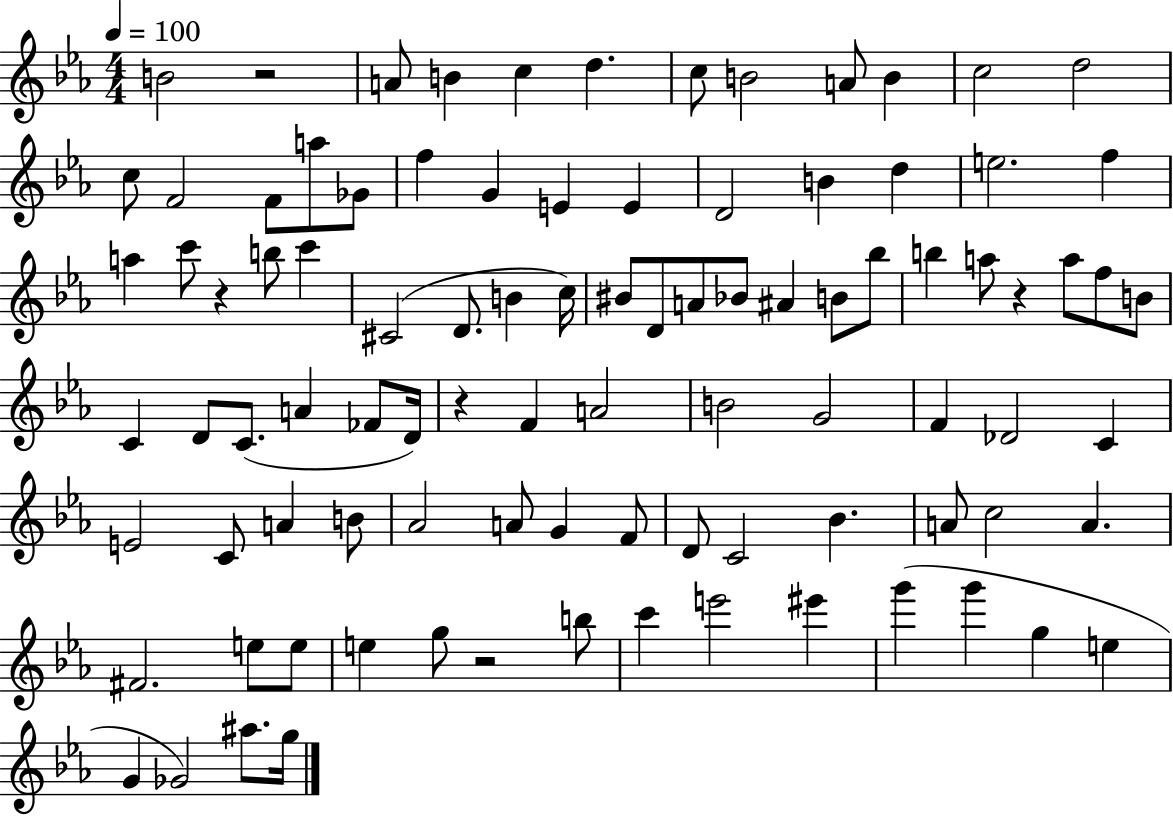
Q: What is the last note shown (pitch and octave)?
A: G5